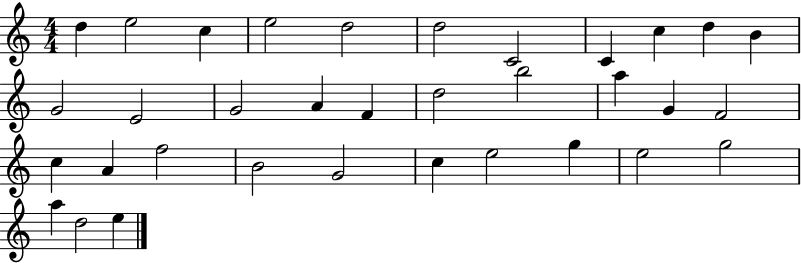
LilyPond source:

{
  \clef treble
  \numericTimeSignature
  \time 4/4
  \key c \major
  d''4 e''2 c''4 | e''2 d''2 | d''2 c'2 | c'4 c''4 d''4 b'4 | \break g'2 e'2 | g'2 a'4 f'4 | d''2 b''2 | a''4 g'4 f'2 | \break c''4 a'4 f''2 | b'2 g'2 | c''4 e''2 g''4 | e''2 g''2 | \break a''4 d''2 e''4 | \bar "|."
}